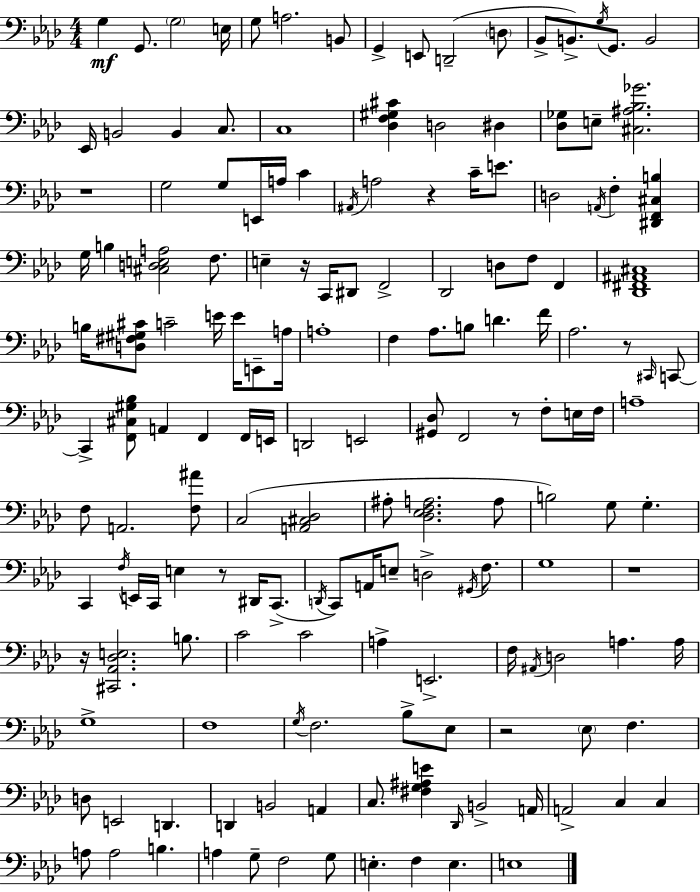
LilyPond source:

{
  \clef bass
  \numericTimeSignature
  \time 4/4
  \key f \minor
  g4\mf g,8. \parenthesize g2 e16 | g8 a2. b,8 | g,4-> e,8 d,2--( \parenthesize d8 | bes,8-> b,8.->) \acciaccatura { g16 } g,8. b,2 | \break ees,16 b,2 b,4 c8. | c1 | <des f gis cis'>4 d2 dis4 | <des ges>8 e8-- <cis ais bes ges'>2. | \break r1 | g2 g8 e,16 a16 c'4 | \acciaccatura { ais,16 } a2 r4 c'16-- e'8. | d2 \acciaccatura { a,16 } f4-. <dis, f, cis b>4 | \break g16 b4 <cis d e a>2 f8. | e4-- r16 c,16 dis,8 f,2-> | des,2 d8 f8 f,4 | <des, fis, ais, cis>1 | \break b16 <d fis gis cis'>8 c'2-- e'16 e'16 e,8-- a16 | a1-. | f4 aes8. b8 d'4. f'16 | aes2. r8 \grace { cis,16 } c,8~ | \break c,4-> <f, cis gis bes>8 a,4 f,4 f,16 e,16 | d,2 e,2 | <gis, des>8 f,2 r8 f8-. e16 f16 | a1-- | \break f8 a,2. <f ais'>8 | c2( <a, cis des>2 | ais8-. <des ees f a>2. a8 | b2) g8 g4.-. | \break c,4 \acciaccatura { f16 } e,16 c,16 e4 r8 dis,16 c,8.->( | \acciaccatura { d,16 } c,8) a,16 e8-- d2-> \acciaccatura { gis,16 } f8. | g1 | r1 | \break r16 <cis, aes, des e>2. b8. | c'2 c'2 | a4-> e,2.-> | f16 \acciaccatura { ais,16 } d2 a4. a16 | \break g1-> | f1 | \acciaccatura { g16 } f2. bes8-> ees8 | r2 \parenthesize ees8 f4. | \break d8 e,2 d,4. | d,4 b,2 a,4 | c8. <fis g ais e'>4 \grace { des,16 } b,2-> a,16 | a,2-> c4 c4 | \break a8 a2 b4. | a4 g8-- f2 g8 | e4.-. f4 e4. | e1 | \break \bar "|."
}